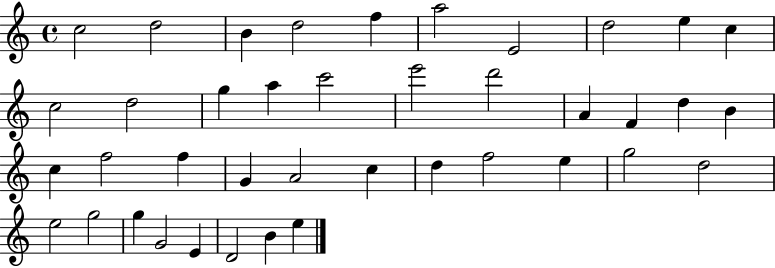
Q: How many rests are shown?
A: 0